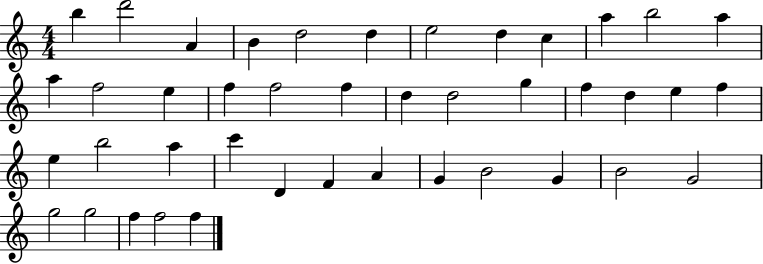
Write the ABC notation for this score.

X:1
T:
M:4/4
L:1/8
K:C
b2 d'4 A2 | B2 d4 d2 | e4 d2 c2 | a2 b4 a2 |
a2 f4 e2 | f2 f4 f2 | d2 d4 g2 | f2 d2 e2 f2 |
e2 b4 a2 | c'2 D2 F2 A2 | G2 B4 G2 | B4 G4 |
g4 g4 | f2 f4 f2 |]